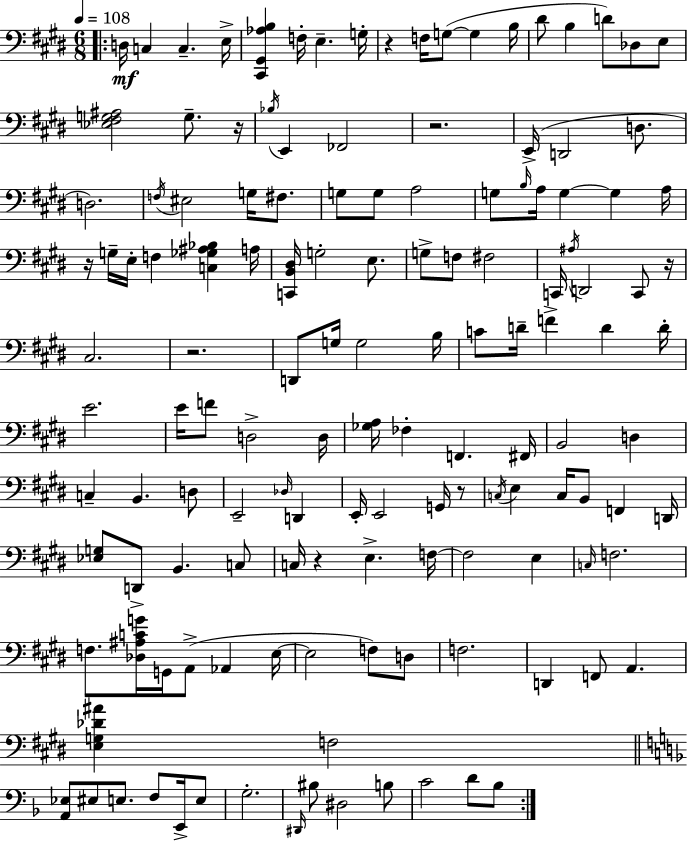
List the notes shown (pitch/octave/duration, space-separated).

D3/s C3/q C3/q. E3/s [C#2,G#2,Ab3,B3]/q F3/s E3/q. G3/s R/q F3/s G3/e G3/q B3/s D#4/e B3/q D4/e Db3/e E3/e [Eb3,F#3,G3,A#3]/h G3/e. R/s {Bb3/s} E2/q Fb2/h R/h. E2/s D2/h D3/e. D3/h. {F3/s} E#3/h G3/s F#3/e. G3/e G3/e A3/h G3/e {B3/s} A3/s G3/q G3/q A3/s R/s G3/s E3/s F3/q [C3,Gb3,A#3,Bb3]/q A3/s [C2,B2,D#3]/s G3/h E3/e. G3/e F3/e F#3/h C2/s {A#3/s} D2/h C2/e R/s C#3/h. R/h. D2/e G3/s G3/h B3/s C4/e D4/s F4/q D4/q D4/s E4/h. E4/s F4/e D3/h D3/s [Gb3,A3]/s Fb3/q F2/q. F#2/s B2/h D3/q C3/q B2/q. D3/e E2/h {Db3/s} D2/q E2/s E2/h G2/s R/e {C3/s} E3/q C3/s B2/e F2/q D2/s [Eb3,G3]/e D2/e B2/q. C3/e C3/s R/q E3/q. F3/s F3/h E3/q {C3/s} F3/h. F3/e. [Db3,A#3,C4,G4]/s G2/s A2/e Ab2/q E3/s E3/h F3/e D3/e F3/h. D2/q F2/e A2/q. [E3,G3,Db4,A#4]/q F3/h [A2,Eb3]/e E#3/e E3/e. F3/e E2/s E3/e G3/h. {D#2/s} B#3/e D#3/h B3/e C4/h D4/e Bb3/e